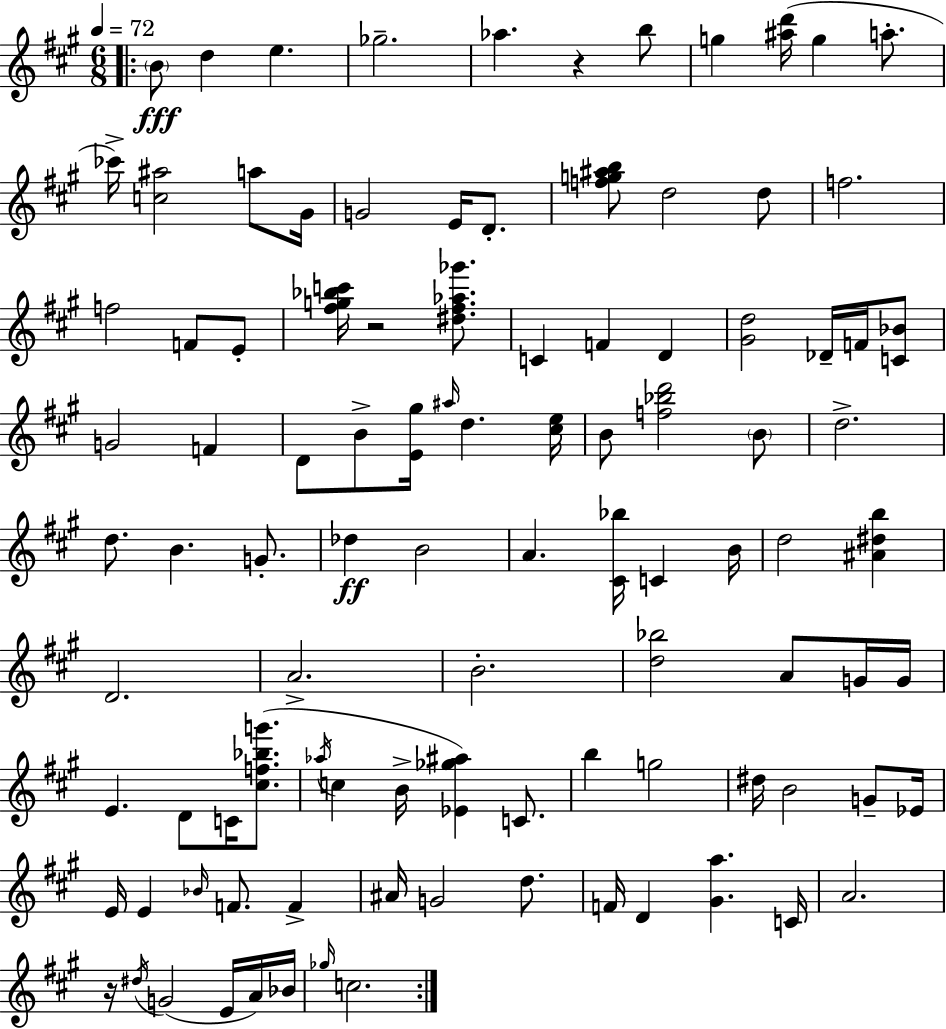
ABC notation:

X:1
T:
M:6/8
L:1/8
Q:1/4=72
K:A
|: !fff!B d2 e3 | !tenuto!_g6 | _a3 z2 b | =g2 ([^ad']/2 =g2 .=a3/2 |
!accent!_c'/2) [=c^a]4 =a G/2 | =G4 E/2 .D3/2 | [=f=g^ab] d4 d | =f6 |
=f4 =F .E | [f=g_b=c']/2 z4 [^df_a_g']3/2 | =C2 =F2 D2 | [Gd]4 !tenuto!_D/2 =F/2 [=C_B] |
=G4 =F2 | D !accent!B [Eg]/2 {^a/2} d3 [ce]/2 | B [=f_bd']4 =B | !accent!d6 |
d3/2 B3 .=G3/2 | !ff!_d2 B4 | A3 [C_b]/2 =C2 =B/2 | d4 [^A^db]2 |
D6 | !accent!A6 | .B6 | [d_b]4 A =G/2 =G/2 |
E3 D =C/2 ([^c=f_b=g']3/2 | {/_a/2} =c2 !accent!B/2 [_E_g^a]2) =C3/2 | b2 =g4 | ^d/2 B4 !tenuto!=G _E/2 |
E/2 E2 {_B/2} =F3/2 !accent!=F2 | ^A/2 =G4 d3/2 | =F/2 D2 [Ga]3 =C/2 | A6 |
z/2 {/^d/2} (=G4 E/2 A/2) _B/2 | {_g/2} =c6 :|